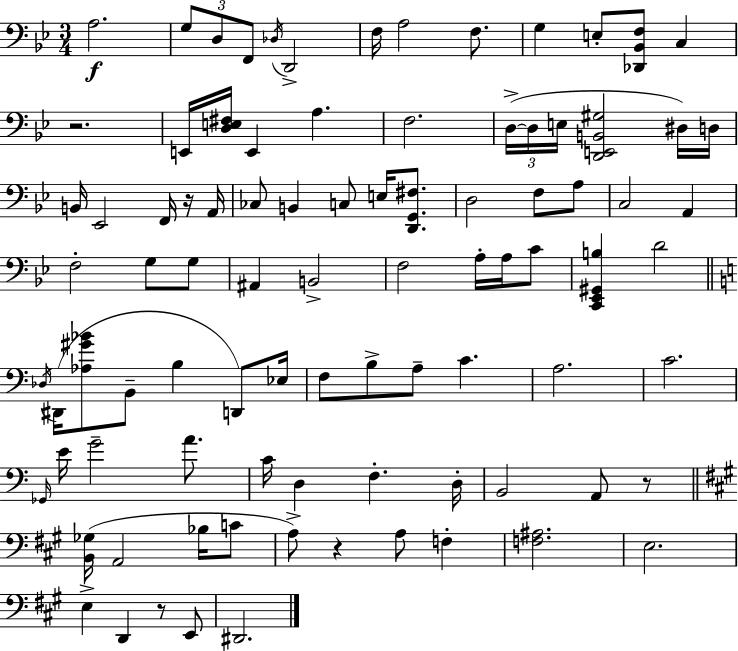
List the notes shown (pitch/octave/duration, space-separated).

A3/h. 3(G3/e D3/e F2/e) {Db3/s} D2/h F3/s A3/h F3/e. G3/q E3/e [Db2,Bb2,F3]/e C3/q R/h. E2/s [D3,E3,F#3]/s E2/q A3/q. F3/h. 3(D3/s D3/s E3/s) [D2,E2,B2,G#3]/h D#3/s D3/s B2/s Eb2/h F2/s R/s A2/s Cb3/e B2/q C3/e E3/s [D2,G2,F#3]/e. D3/h F3/e A3/e C3/h A2/q F3/h G3/e G3/e A#2/q B2/h F3/h A3/s A3/s C4/e [C2,Eb2,G#2,B3]/q D4/h {Db3/s} D#2/s [Ab3,G#4,Bb4]/e B2/e B3/q D2/e Eb3/s F3/e B3/e A3/e C4/q. A3/h. C4/h. {Gb2/s} E4/s G4/h A4/e. C4/s D3/q F3/q. D3/s B2/h A2/e R/e [B2,Gb3]/s A2/h Bb3/s C4/e A3/e R/q A3/e F3/q [F3,A#3]/h. E3/h. E3/q D2/q R/e E2/e D#2/h.